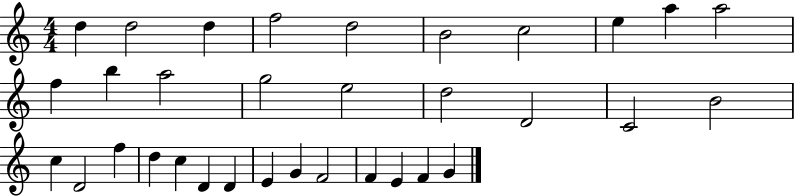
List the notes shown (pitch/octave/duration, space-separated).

D5/q D5/h D5/q F5/h D5/h B4/h C5/h E5/q A5/q A5/h F5/q B5/q A5/h G5/h E5/h D5/h D4/h C4/h B4/h C5/q D4/h F5/q D5/q C5/q D4/q D4/q E4/q G4/q F4/h F4/q E4/q F4/q G4/q